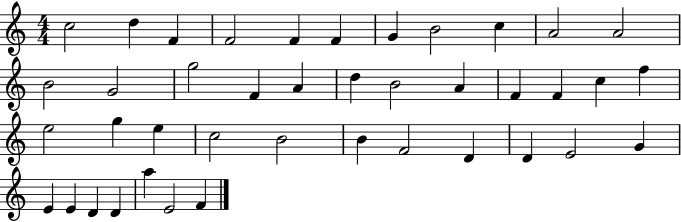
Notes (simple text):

C5/h D5/q F4/q F4/h F4/q F4/q G4/q B4/h C5/q A4/h A4/h B4/h G4/h G5/h F4/q A4/q D5/q B4/h A4/q F4/q F4/q C5/q F5/q E5/h G5/q E5/q C5/h B4/h B4/q F4/h D4/q D4/q E4/h G4/q E4/q E4/q D4/q D4/q A5/q E4/h F4/q